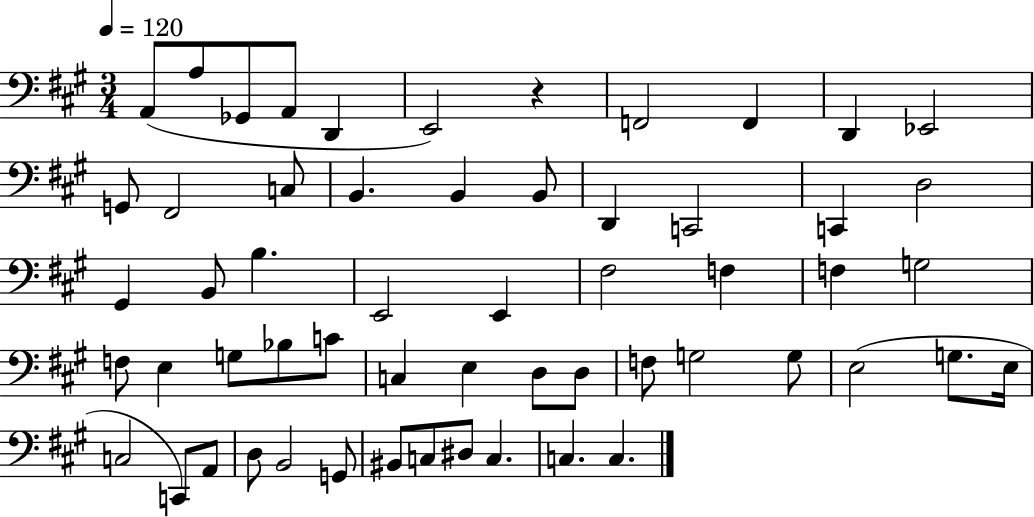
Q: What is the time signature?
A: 3/4